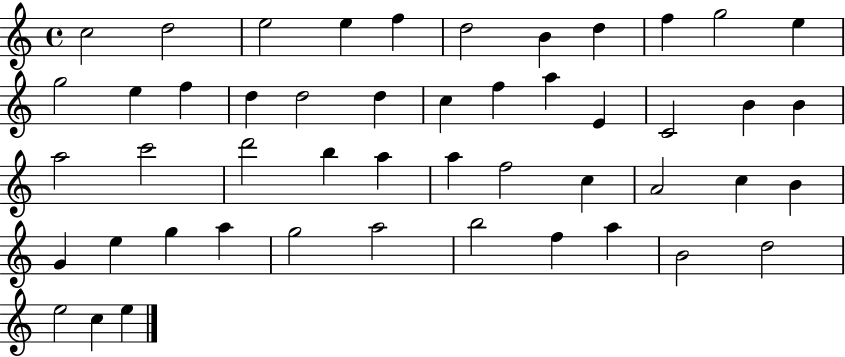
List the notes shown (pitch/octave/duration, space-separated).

C5/h D5/h E5/h E5/q F5/q D5/h B4/q D5/q F5/q G5/h E5/q G5/h E5/q F5/q D5/q D5/h D5/q C5/q F5/q A5/q E4/q C4/h B4/q B4/q A5/h C6/h D6/h B5/q A5/q A5/q F5/h C5/q A4/h C5/q B4/q G4/q E5/q G5/q A5/q G5/h A5/h B5/h F5/q A5/q B4/h D5/h E5/h C5/q E5/q